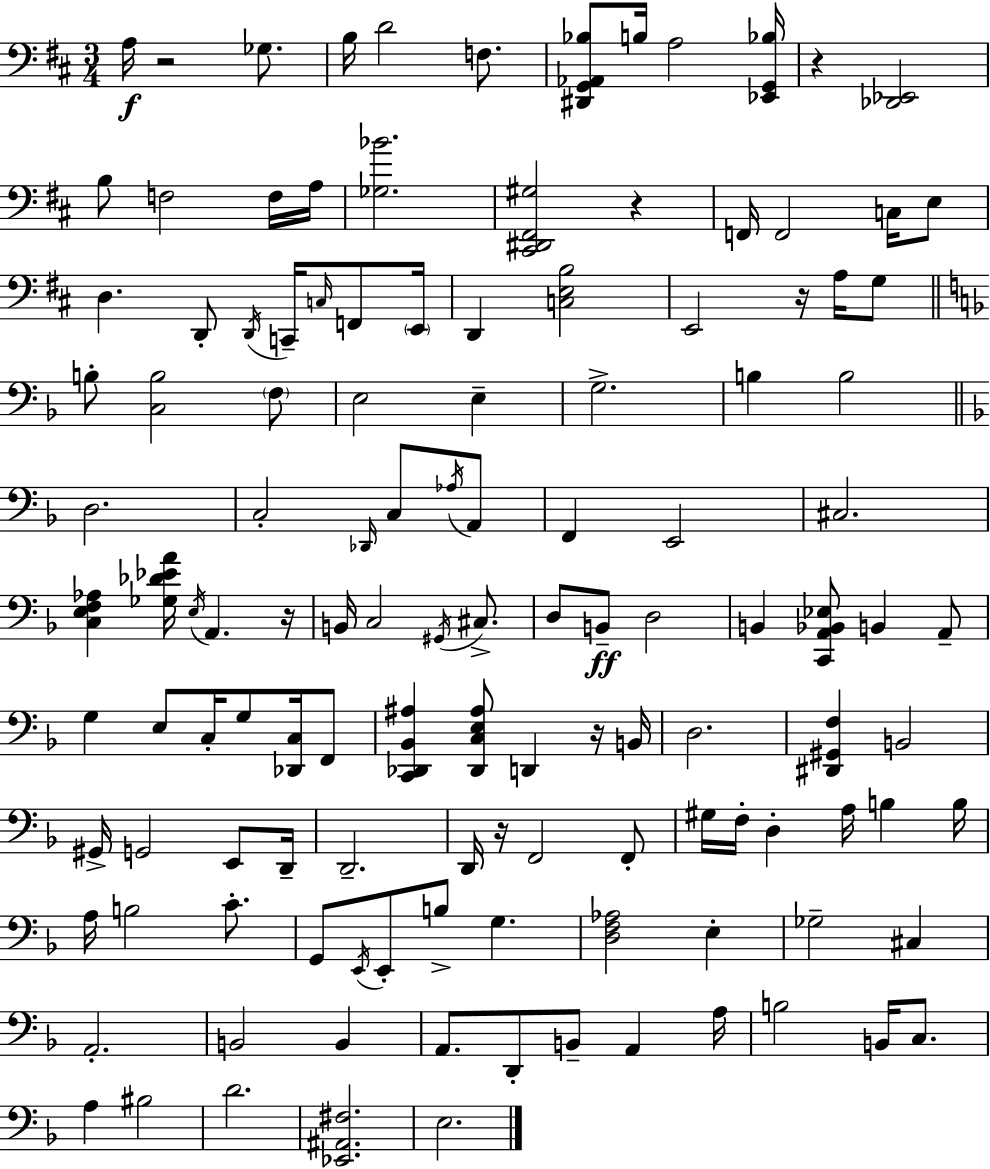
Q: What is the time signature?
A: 3/4